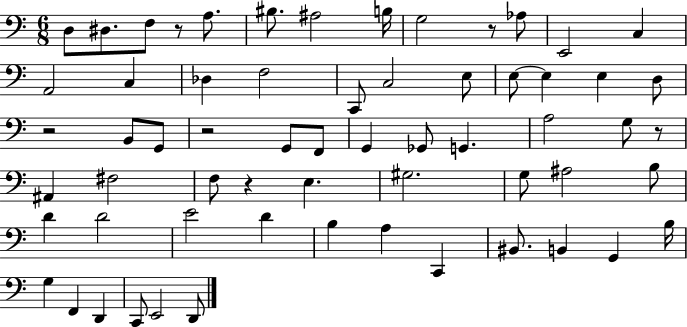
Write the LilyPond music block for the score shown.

{
  \clef bass
  \numericTimeSignature
  \time 6/8
  \key c \major
  d8 dis8. f8 r8 a8. | bis8. ais2 b16 | g2 r8 aes8 | e,2 c4 | \break a,2 c4 | des4 f2 | c,8 c2 e8 | e8~ e4 e4 d8 | \break r2 b,8 g,8 | r2 g,8 f,8 | g,4 ges,8 g,4. | a2 g8 r8 | \break ais,4 fis2 | f8 r4 e4. | gis2. | g8 ais2 b8 | \break d'4 d'2 | e'2 d'4 | b4 a4 c,4 | bis,8. b,4 g,4 b16 | \break g4 f,4 d,4 | c,8 e,2 d,8 | \bar "|."
}